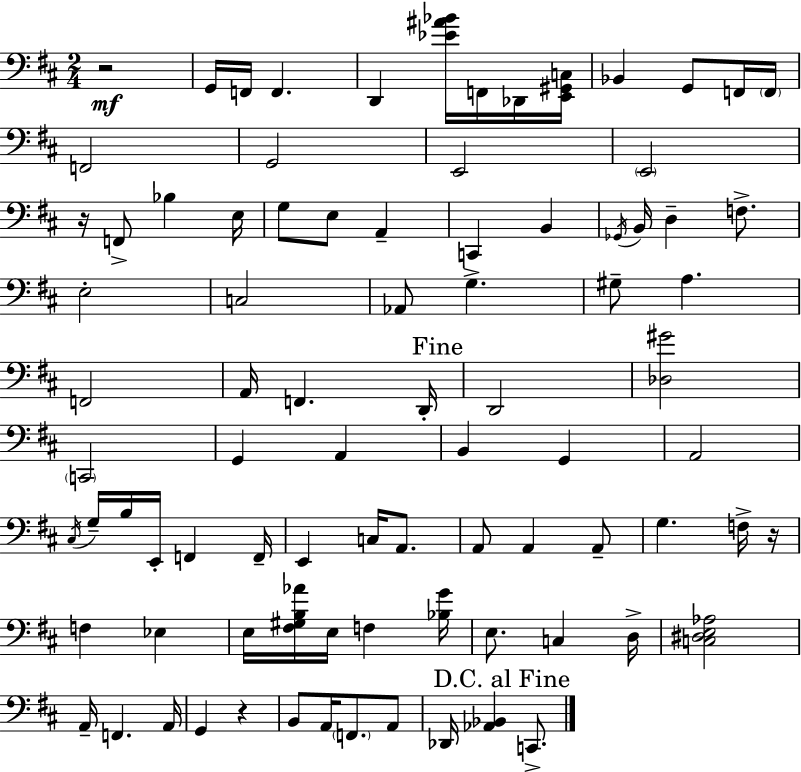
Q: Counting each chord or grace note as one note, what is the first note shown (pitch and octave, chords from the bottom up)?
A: G2